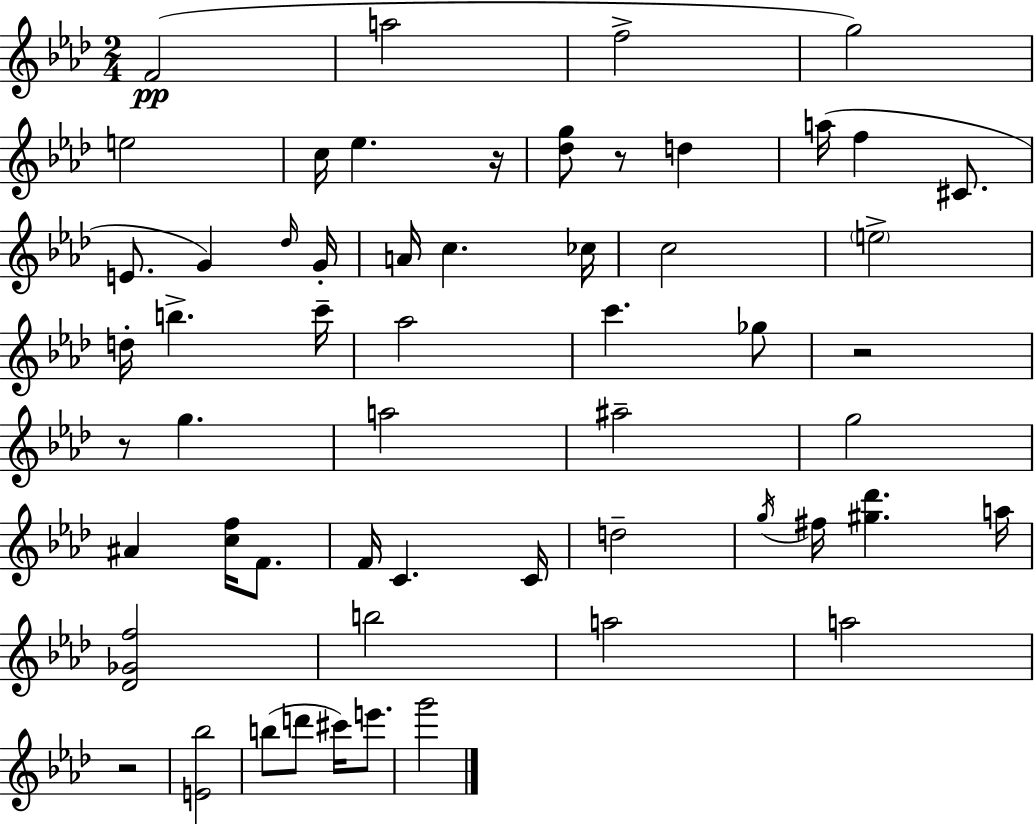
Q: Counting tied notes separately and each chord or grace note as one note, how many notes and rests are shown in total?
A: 57